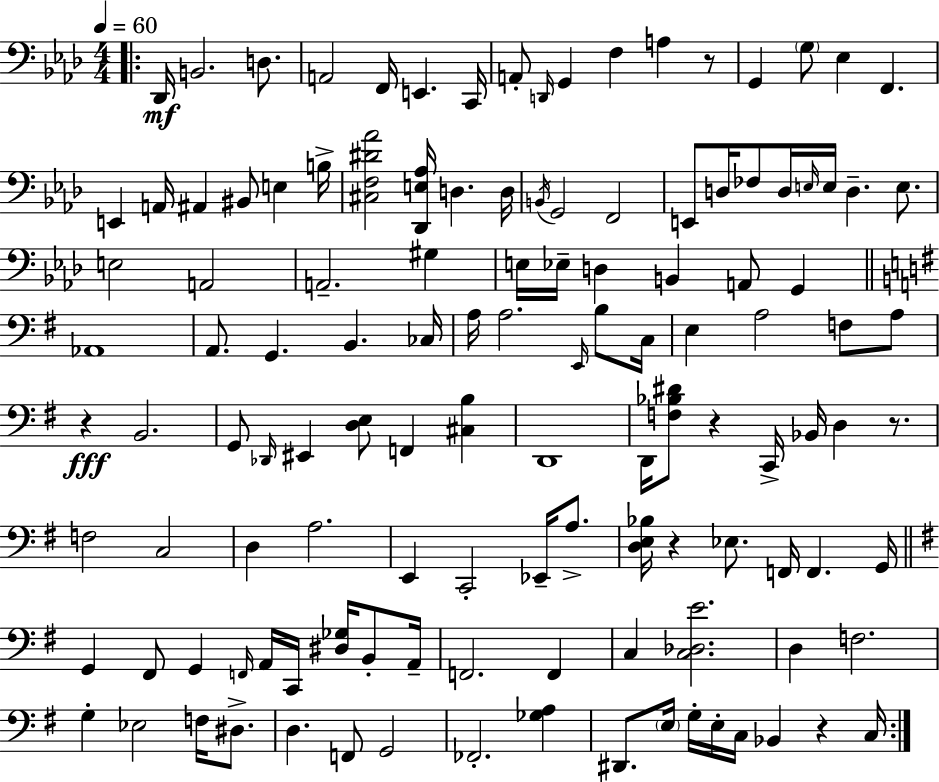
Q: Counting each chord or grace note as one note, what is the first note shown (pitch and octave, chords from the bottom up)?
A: Db2